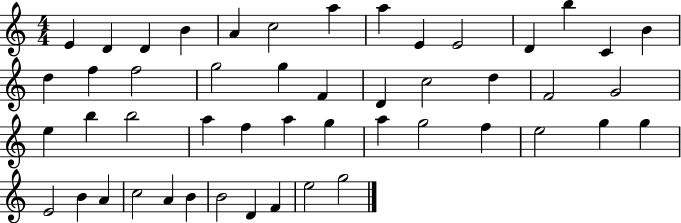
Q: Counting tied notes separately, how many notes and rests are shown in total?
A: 49